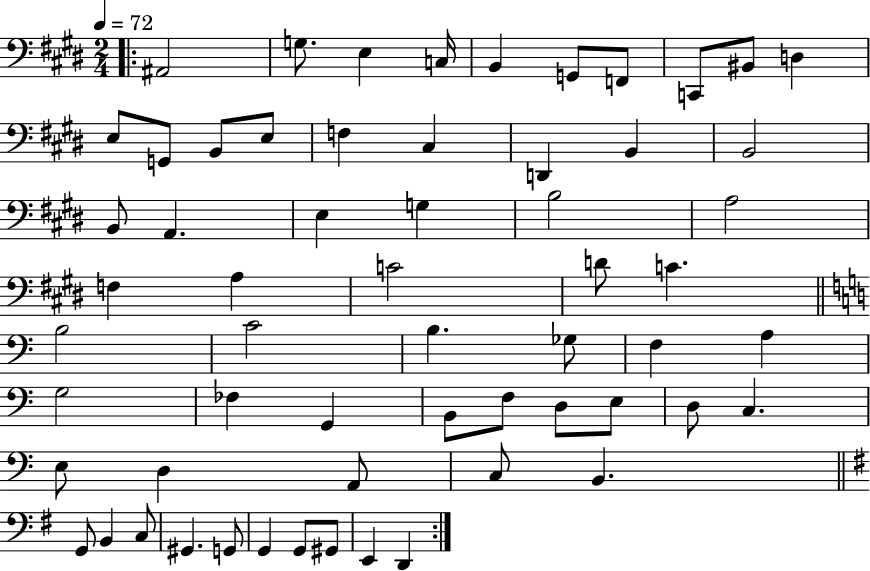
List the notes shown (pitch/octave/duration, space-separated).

A#2/h G3/e. E3/q C3/s B2/q G2/e F2/e C2/e B#2/e D3/q E3/e G2/e B2/e E3/e F3/q C#3/q D2/q B2/q B2/h B2/e A2/q. E3/q G3/q B3/h A3/h F3/q A3/q C4/h D4/e C4/q. B3/h C4/h B3/q. Gb3/e F3/q A3/q G3/h Fb3/q G2/q B2/e F3/e D3/e E3/e D3/e C3/q. E3/e D3/q A2/e C3/e B2/q. G2/e B2/q C3/e G#2/q. G2/e G2/q G2/e G#2/e E2/q D2/q